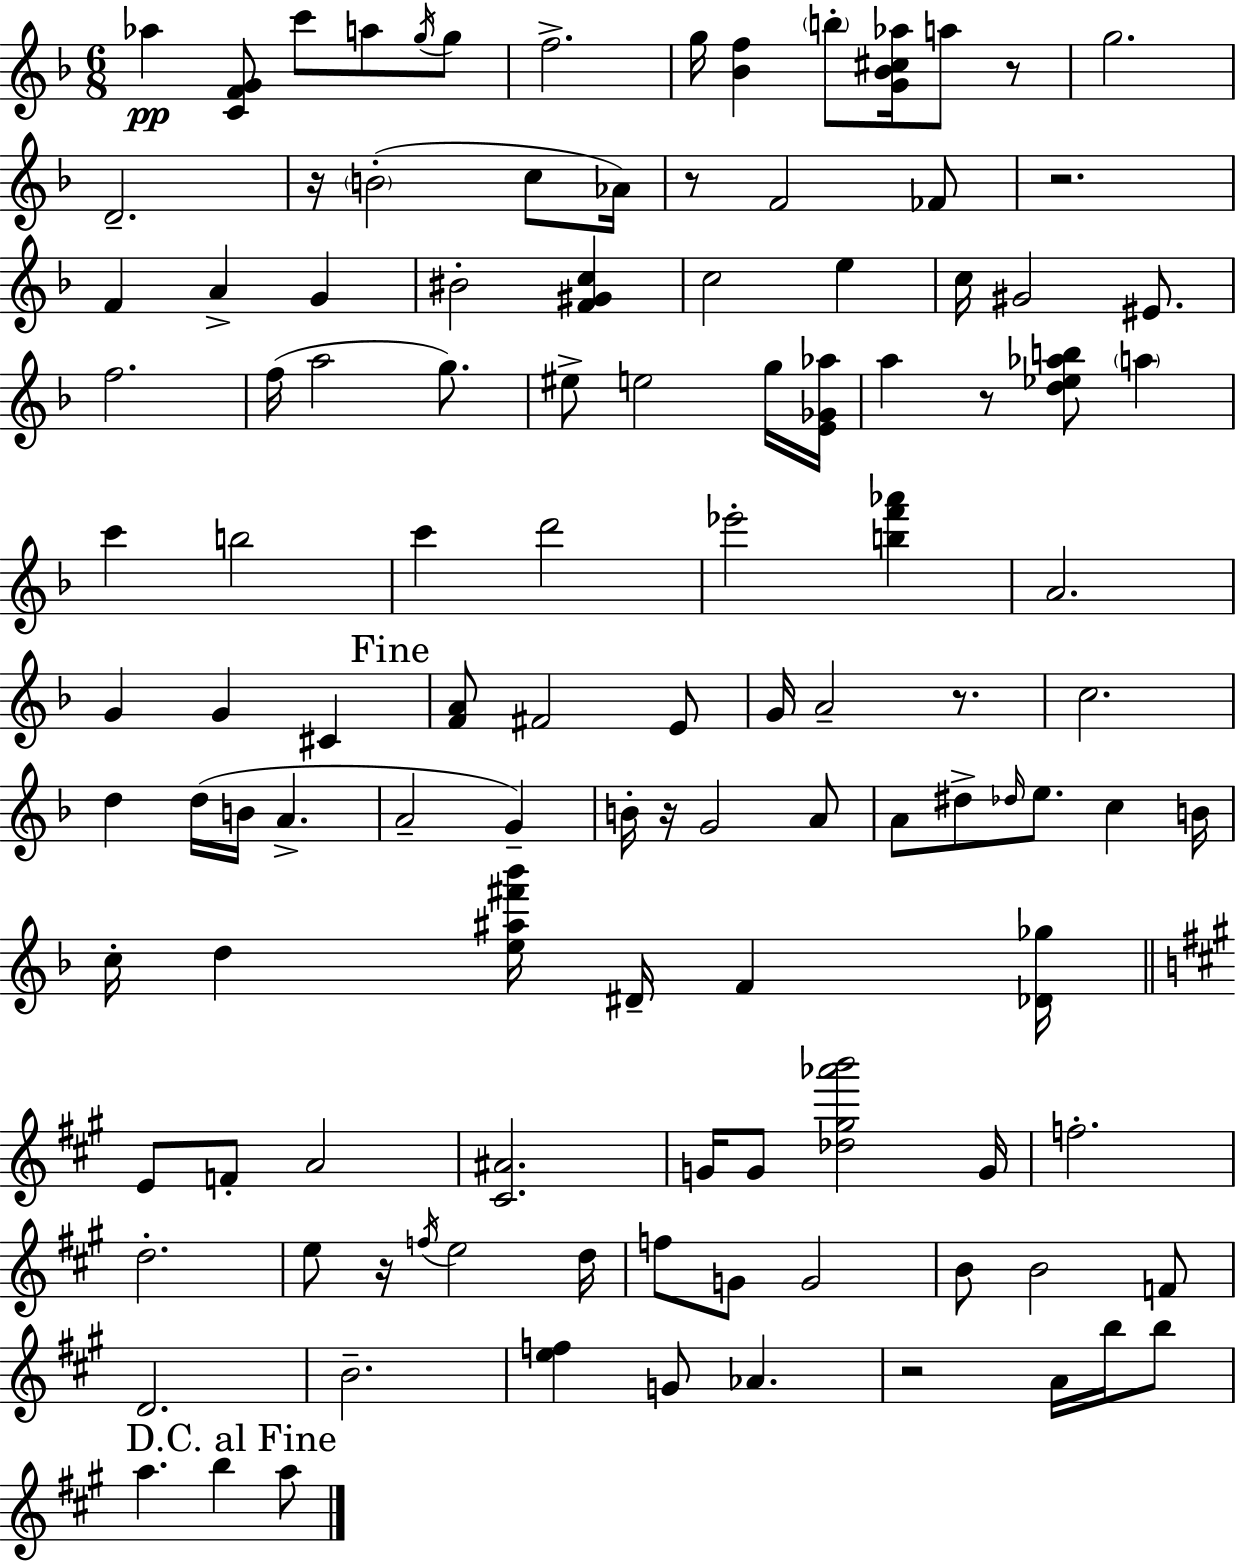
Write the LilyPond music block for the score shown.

{
  \clef treble
  \numericTimeSignature
  \time 6/8
  \key f \major
  aes''4\pp <c' f' g'>8 c'''8 a''8 \acciaccatura { g''16 } g''8 | f''2.-> | g''16 <bes' f''>4 \parenthesize b''8-. <g' bes' cis'' aes''>16 a''8 r8 | g''2. | \break d'2.-- | r16 \parenthesize b'2-.( c''8 aes'16) | r8 f'2 fes'8 | r2. | \break f'4 a'4-> g'4 | bis'2-. <f' gis' c''>4 | c''2 e''4 | c''16 gis'2 eis'8. | \break f''2. | f''16( a''2 g''8.) | eis''8-> e''2 g''16 <e' ges' aes''>16 | a''4 r8 <d'' ees'' aes'' b''>8 \parenthesize a''4 | \break c'''4 b''2 | c'''4 d'''2 | ees'''2-. <b'' f''' aes'''>4 | a'2. | \break g'4 g'4 cis'4 | \once \override Score.RehearsalMark.break-visibility = #begin-of-line-invisible \once \override Score.RehearsalMark.self-alignment-X = #RIGHT \mark "Fine" <f' a'>8 fis'2 e'8 | g'16 a'2-- r8. | c''2. | \break d''4 d''16( b'16 a'4.-> | a'2-- g'4--) | b'16-. r16 g'2 a'8 | a'8 dis''8-> \grace { des''16 } e''8. c''4 b'16 | \break c''16-. d''4 <e'' ais'' fis''' bes'''>16 dis'16-- f'4 <des' ges''>16 | \bar "||" \break \key a \major e'8 f'8-. a'2 | <cis' ais'>2. | g'16 g'8 <des'' gis'' aes''' b'''>2 g'16 | f''2.-. | \break d''2.-. | e''8 r16 \acciaccatura { f''16 } e''2 d''16 | f''8 g'8 g'2 | b'8 b'2 f'8 | \break d'2. | b'2.-- | <e'' f''>4 g'8 aes'4. | r2 a'16 b''16 b''8 | \break a''4. b''4 a''8 | \once \override Score.RehearsalMark.break-visibility = #begin-of-line-invisible \once \override Score.RehearsalMark.self-alignment-X = #RIGHT \mark "D.C. al Fine" \bar "|."
}